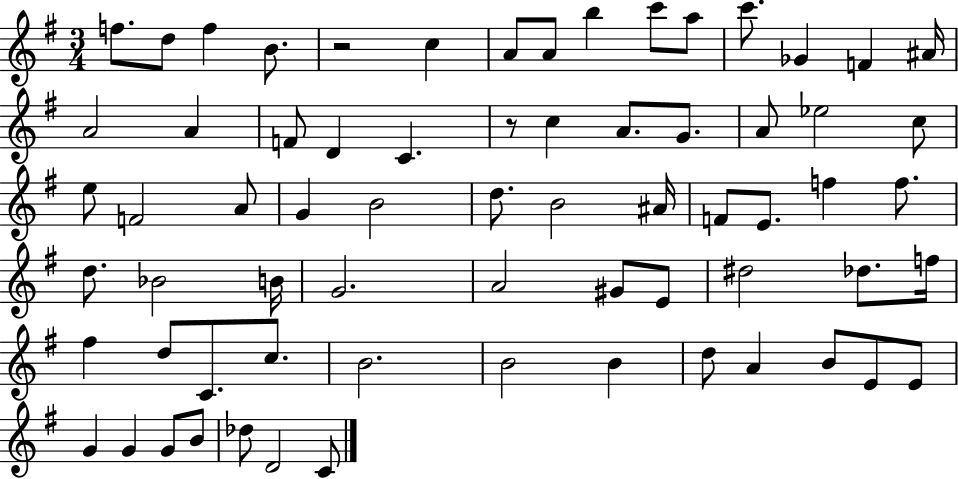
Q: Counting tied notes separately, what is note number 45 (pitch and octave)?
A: D#5